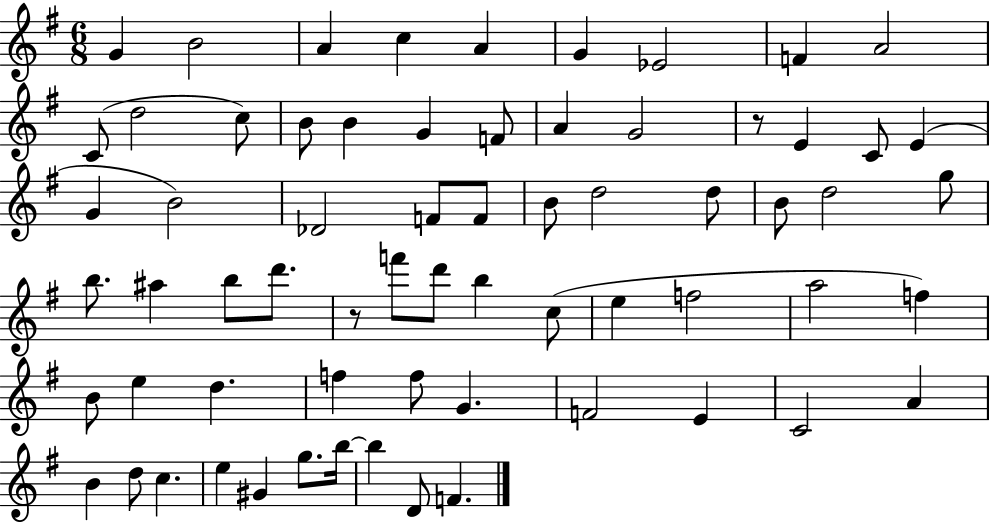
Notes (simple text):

G4/q B4/h A4/q C5/q A4/q G4/q Eb4/h F4/q A4/h C4/e D5/h C5/e B4/e B4/q G4/q F4/e A4/q G4/h R/e E4/q C4/e E4/q G4/q B4/h Db4/h F4/e F4/e B4/e D5/h D5/e B4/e D5/h G5/e B5/e. A#5/q B5/e D6/e. R/e F6/e D6/e B5/q C5/e E5/q F5/h A5/h F5/q B4/e E5/q D5/q. F5/q F5/e G4/q. F4/h E4/q C4/h A4/q B4/q D5/e C5/q. E5/q G#4/q G5/e. B5/s B5/q D4/e F4/q.